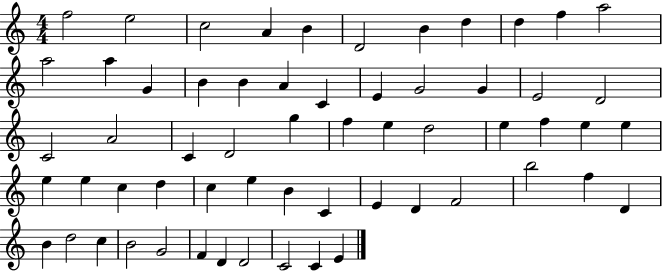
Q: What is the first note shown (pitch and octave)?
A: F5